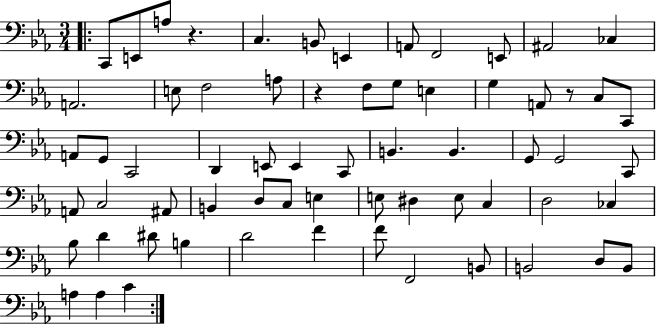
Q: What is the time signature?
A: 3/4